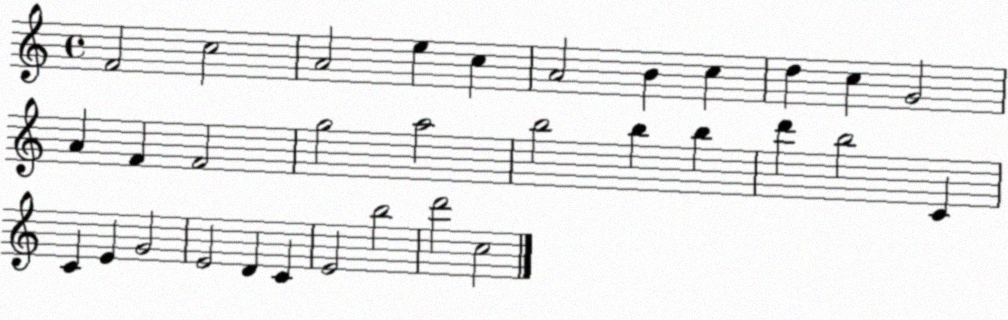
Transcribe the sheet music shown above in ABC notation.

X:1
T:
M:C
L:1/8
K:C
F4 c4 | A4 e2 c2 | A4 B2 c2 | d2 c2 G4 |
A2 F2 F4 | g4 a4 | b4 b2 b2 | d'2 b4 C2 |
C2 E2 G4 | E4 D2 C2 | E4 b4 | d'4 c4 |]